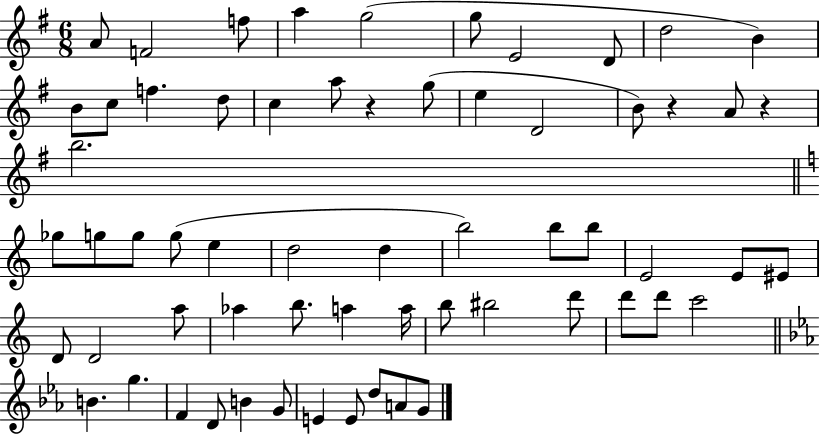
X:1
T:
M:6/8
L:1/8
K:G
A =F4 =f | a2 (g4 | g E4 D | d4 B2) |
B c =f3 d | c2 a z2 (g | e2 D4 | B) z2 A z2 |
b6 ||
K:Am
_g =g =g (=g e2 | d4 d2 | b4) b b | E4 E ^E |
D D4 a | _a2 b3/2 =a2 =a/2 | b ^b4 d' | d' d' c'4 ||
K:Eb
=B3 g3 | F2 D =B2 G | =E2 =E d =A G |]